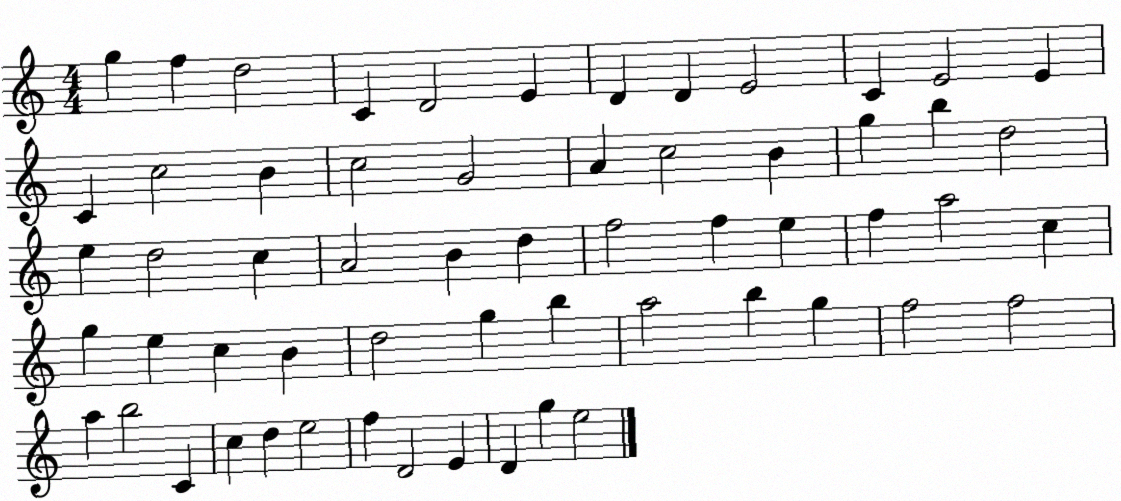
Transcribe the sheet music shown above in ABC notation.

X:1
T:
M:4/4
L:1/8
K:C
g2 f2 d4 | C2 D4 E2 | D2 D2 E4 | C2 E4 E2 |
C2 c4 B2 | c4 G4 | A2 c4 B2 | g2 b2 d4 |
e2 d4 c2 | A4 B2 d2 | f4 f2 e2 | f2 a4 c2 |
g2 e2 c2 B2 | d4 g2 b2 | a4 b2 g2 | f4 f4 |
a2 b4 C2 | c2 d2 e4 | f2 D4 E2 | D2 g2 e4 |]